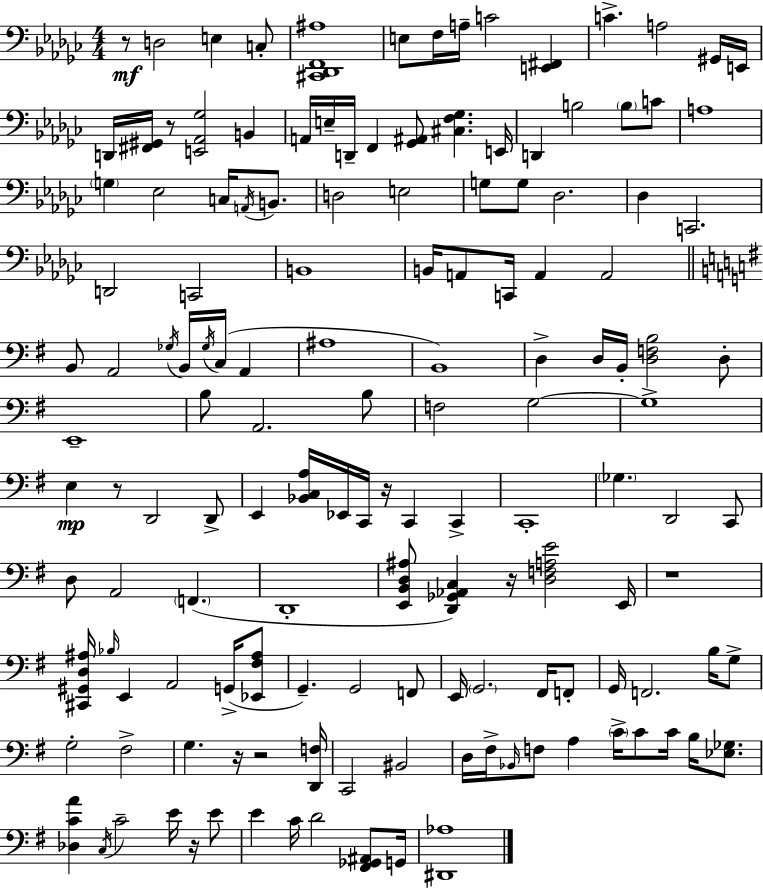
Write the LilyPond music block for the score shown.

{
  \clef bass
  \numericTimeSignature
  \time 4/4
  \key ees \minor
  r8\mf d2 e4 c8-. | <cis, des, f, ais>1 | e8 f16 a16-- c'2 <e, fis,>4 | c'4.-> a2 gis,16 e,16 | \break d,16 <fis, gis,>16 r8 <e, aes, ges>2 b,4 | a,16 e16-- d,16-- f,4 <ges, ais,>8 <cis f ges>4. e,16 | d,4 b2 \parenthesize b8 c'8 | a1 | \break \parenthesize g4 ees2 c16 \acciaccatura { a,16 } b,8. | d2 e2 | g8 g8 des2. | des4 c,2. | \break d,2 c,2 | b,1 | b,16 a,8 c,16 a,4 a,2 | \bar "||" \break \key g \major b,8 a,2 \acciaccatura { ges16 } b,16 \acciaccatura { ges16 }( c16 a,4 | ais1 | b,1) | d4-> d16 b,16-. <d f b>2 d8-. | \break e,1-- | b8 a,2. b8 | f2 g2~ | g1-> | \break e4\mp r8 d,2 d,8-> | e,4 <bes, c a>16 ees,16 c,16 r16 c,4 c,4-> | c,1-. | \parenthesize ges4. d,2 c,8 | \break d8 a,2 \parenthesize f,4.( | d,1-. | <e, b, d ais>8 <d, ges, aes, c>4) r16 <d f a e'>2 e,16 | r1 | \break <cis, gis, d ais>16 \grace { bes16 } e,4 a,2 g,16->( <ees, fis ais>8 | g,4.--) g,2 f,8 | e,16 \parenthesize g,2. fis,16 f,8-. | g,16 f,2. b16 g8-> | \break g2-. fis2-> | g4. r16 r2 <d, f>16 | c,2 bis,2 | d16 fis16-> \grace { bes,16 } f8 a4 \parenthesize c'16-> c'8 c'16 b16 <ees ges>8. | \break <des c' a'>4 \acciaccatura { c16 } c'2-- e'16 r16 e'8 | e'4 c'16 d'2 <fis, ges, ais,>8 g,16 | <dis, aes>1 | \bar "|."
}